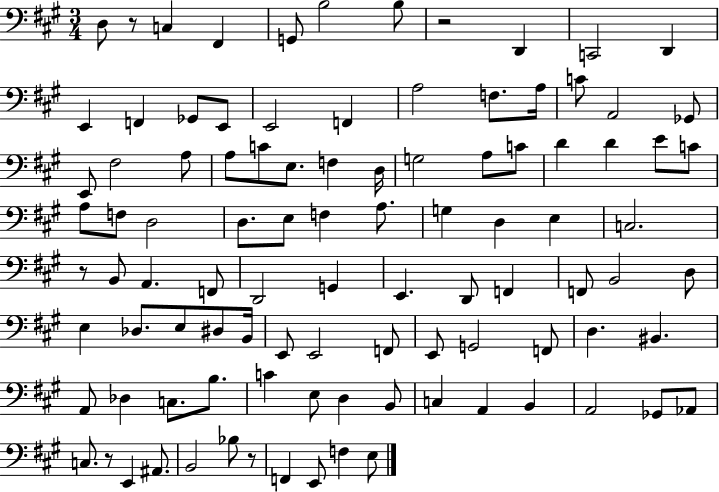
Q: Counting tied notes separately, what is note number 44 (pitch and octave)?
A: G3